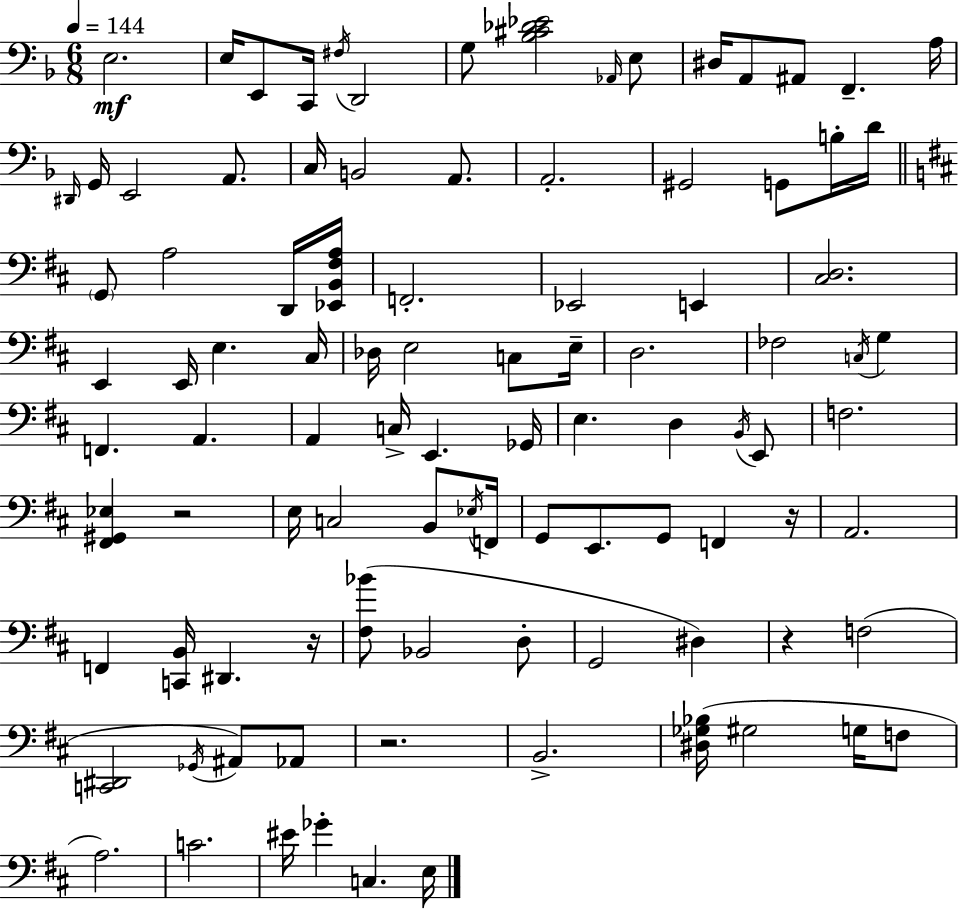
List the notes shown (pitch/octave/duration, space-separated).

E3/h. E3/s E2/e C2/s {F#3/s} D2/h G3/e [Bb3,C#4,Db4,Eb4]/h {Ab2/s} E3/e D#3/s A2/e A#2/e F2/q. A3/s {D#2/s} G2/s E2/h A2/e. C3/s B2/h A2/e. A2/h. G#2/h G2/e B3/s D4/s G2/e A3/h D2/s [Eb2,B2,F#3,A3]/s F2/h. Eb2/h E2/q [C#3,D3]/h. E2/q E2/s E3/q. C#3/s Db3/s E3/h C3/e E3/s D3/h. Fb3/h {C3/s} G3/q F2/q. A2/q. A2/q C3/s E2/q. Gb2/s E3/q. D3/q {B2/s} E2/e F3/h. [F#2,G#2,Eb3]/q R/h E3/s C3/h B2/e {Eb3/s} F2/s G2/e E2/e. G2/e F2/q R/s A2/h. F2/q [C2,B2]/s D#2/q. R/s [F#3,Bb4]/e Bb2/h D3/e G2/h D#3/q R/q F3/h [C2,D#2]/h {Gb2/s} A#2/e Ab2/e R/h. B2/h. [D#3,Gb3,Bb3]/s G#3/h G3/s F3/e A3/h. C4/h. E#4/s Gb4/q C3/q. E3/s